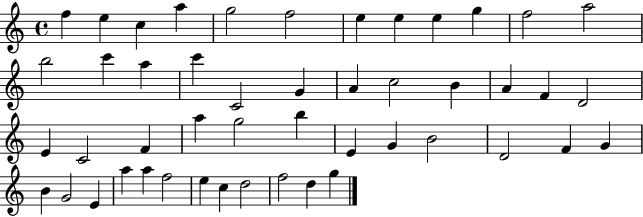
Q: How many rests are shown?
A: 0